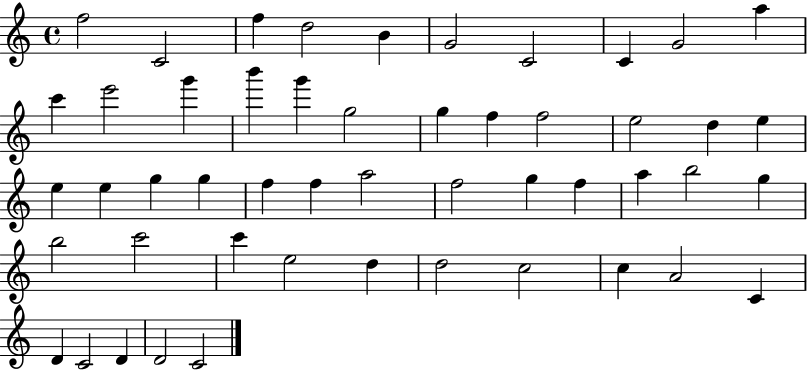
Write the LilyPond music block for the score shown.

{
  \clef treble
  \time 4/4
  \defaultTimeSignature
  \key c \major
  f''2 c'2 | f''4 d''2 b'4 | g'2 c'2 | c'4 g'2 a''4 | \break c'''4 e'''2 g'''4 | b'''4 g'''4 g''2 | g''4 f''4 f''2 | e''2 d''4 e''4 | \break e''4 e''4 g''4 g''4 | f''4 f''4 a''2 | f''2 g''4 f''4 | a''4 b''2 g''4 | \break b''2 c'''2 | c'''4 e''2 d''4 | d''2 c''2 | c''4 a'2 c'4 | \break d'4 c'2 d'4 | d'2 c'2 | \bar "|."
}